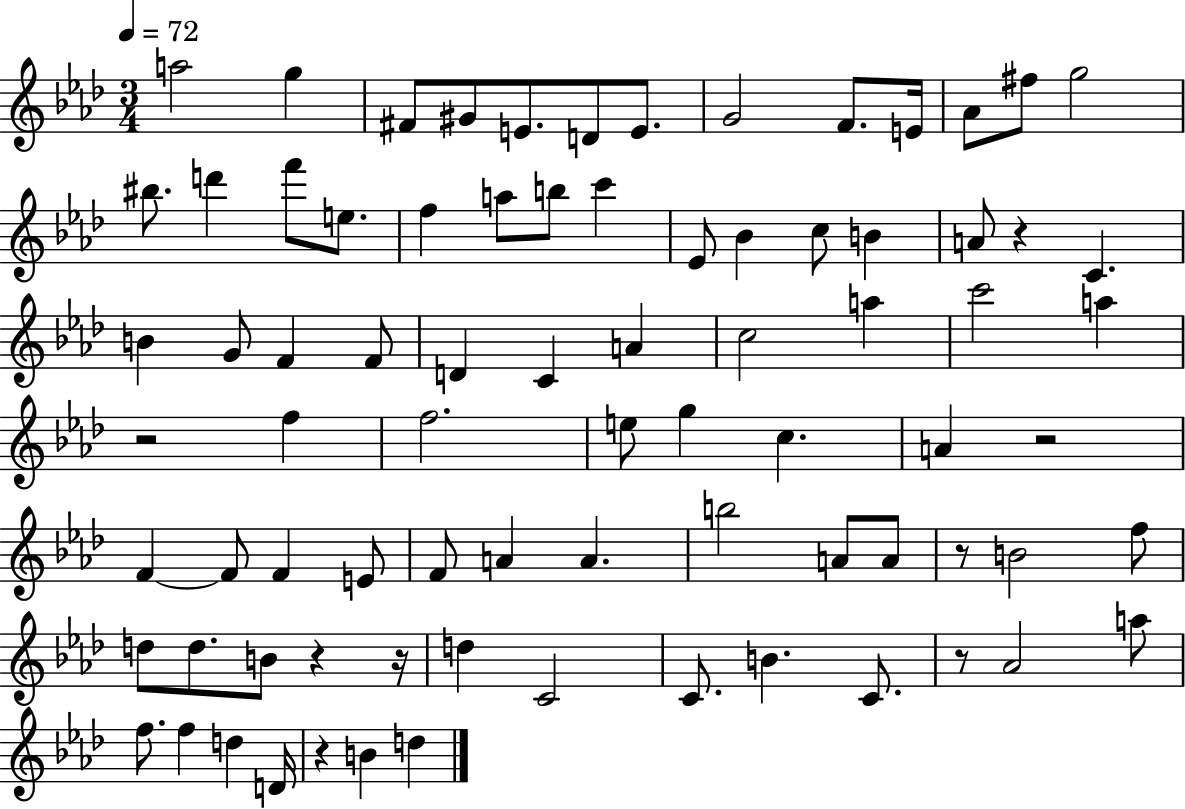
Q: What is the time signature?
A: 3/4